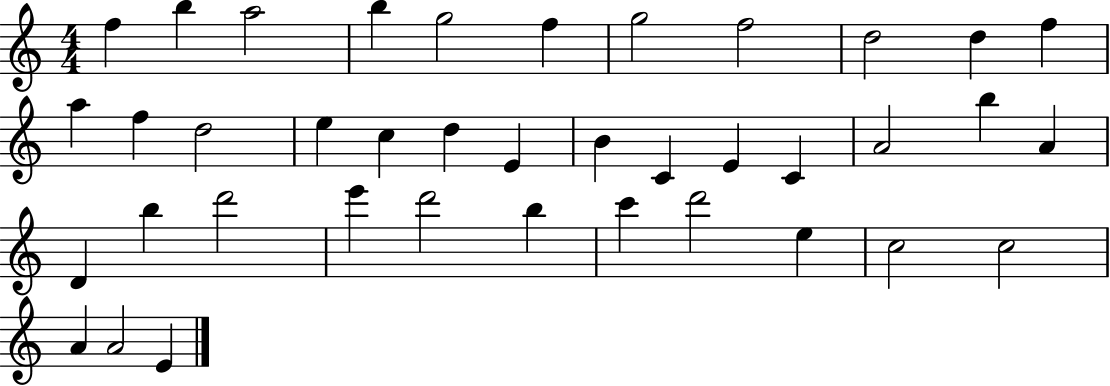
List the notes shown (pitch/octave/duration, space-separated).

F5/q B5/q A5/h B5/q G5/h F5/q G5/h F5/h D5/h D5/q F5/q A5/q F5/q D5/h E5/q C5/q D5/q E4/q B4/q C4/q E4/q C4/q A4/h B5/q A4/q D4/q B5/q D6/h E6/q D6/h B5/q C6/q D6/h E5/q C5/h C5/h A4/q A4/h E4/q